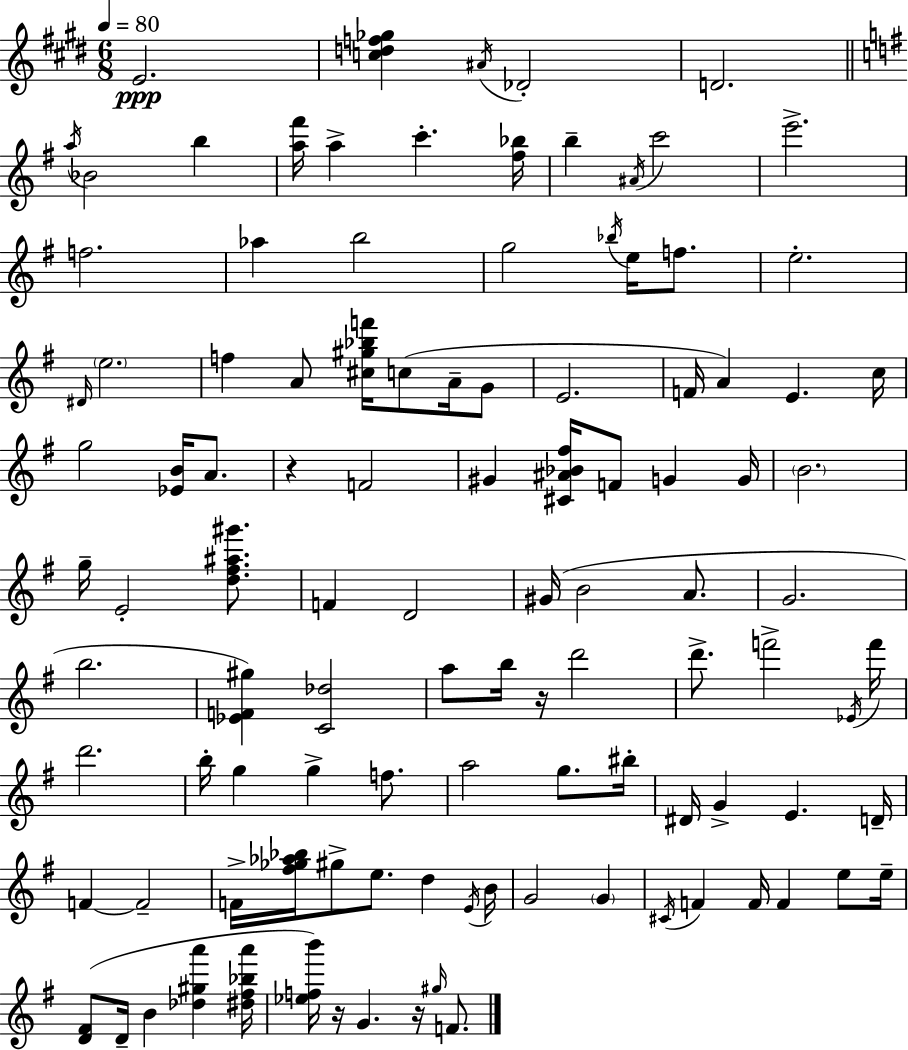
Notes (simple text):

E4/h. [C5,D5,F5,Gb5]/q {A#4/s} Db4/h D4/h. {A5/s} Bb4/h B5/q [A5,F#6]/s A5/q C6/q. [F#5,Bb5]/s B5/q {A#4/s} C6/h E6/h. F5/h. Ab5/q B5/h G5/h {Bb5/s} E5/s F5/e. E5/h. {D#4/s} E5/h. F5/q A4/e [C#5,G#5,Bb5,F6]/s C5/e A4/s G4/e E4/h. F4/s A4/q E4/q. C5/s G5/h [Eb4,B4]/s A4/e. R/q F4/h G#4/q [C#4,A#4,Bb4,F#5]/s F4/e G4/q G4/s B4/h. G5/s E4/h [D5,F#5,A#5,G#6]/e. F4/q D4/h G#4/s B4/h A4/e. G4/h. B5/h. [Eb4,F4,G#5]/q [C4,Db5]/h A5/e B5/s R/s D6/h D6/e. F6/h {Eb4/s} F6/s D6/h. B5/s G5/q G5/q F5/e. A5/h G5/e. B#5/s D#4/s G4/q E4/q. D4/s F4/q F4/h F4/s [F#5,Gb5,Ab5,Bb5]/s G#5/e E5/e. D5/q {E4/s} B4/s G4/h G4/q {C#4/s} F4/q F4/s F4/q E5/e E5/s [D4,F#4]/e D4/s B4/q [Db5,G#5,A6]/q [D#5,F#5,Bb5,A6]/s [Eb5,F5,B6]/s R/s G4/q. R/s {G#5/s} F4/e.